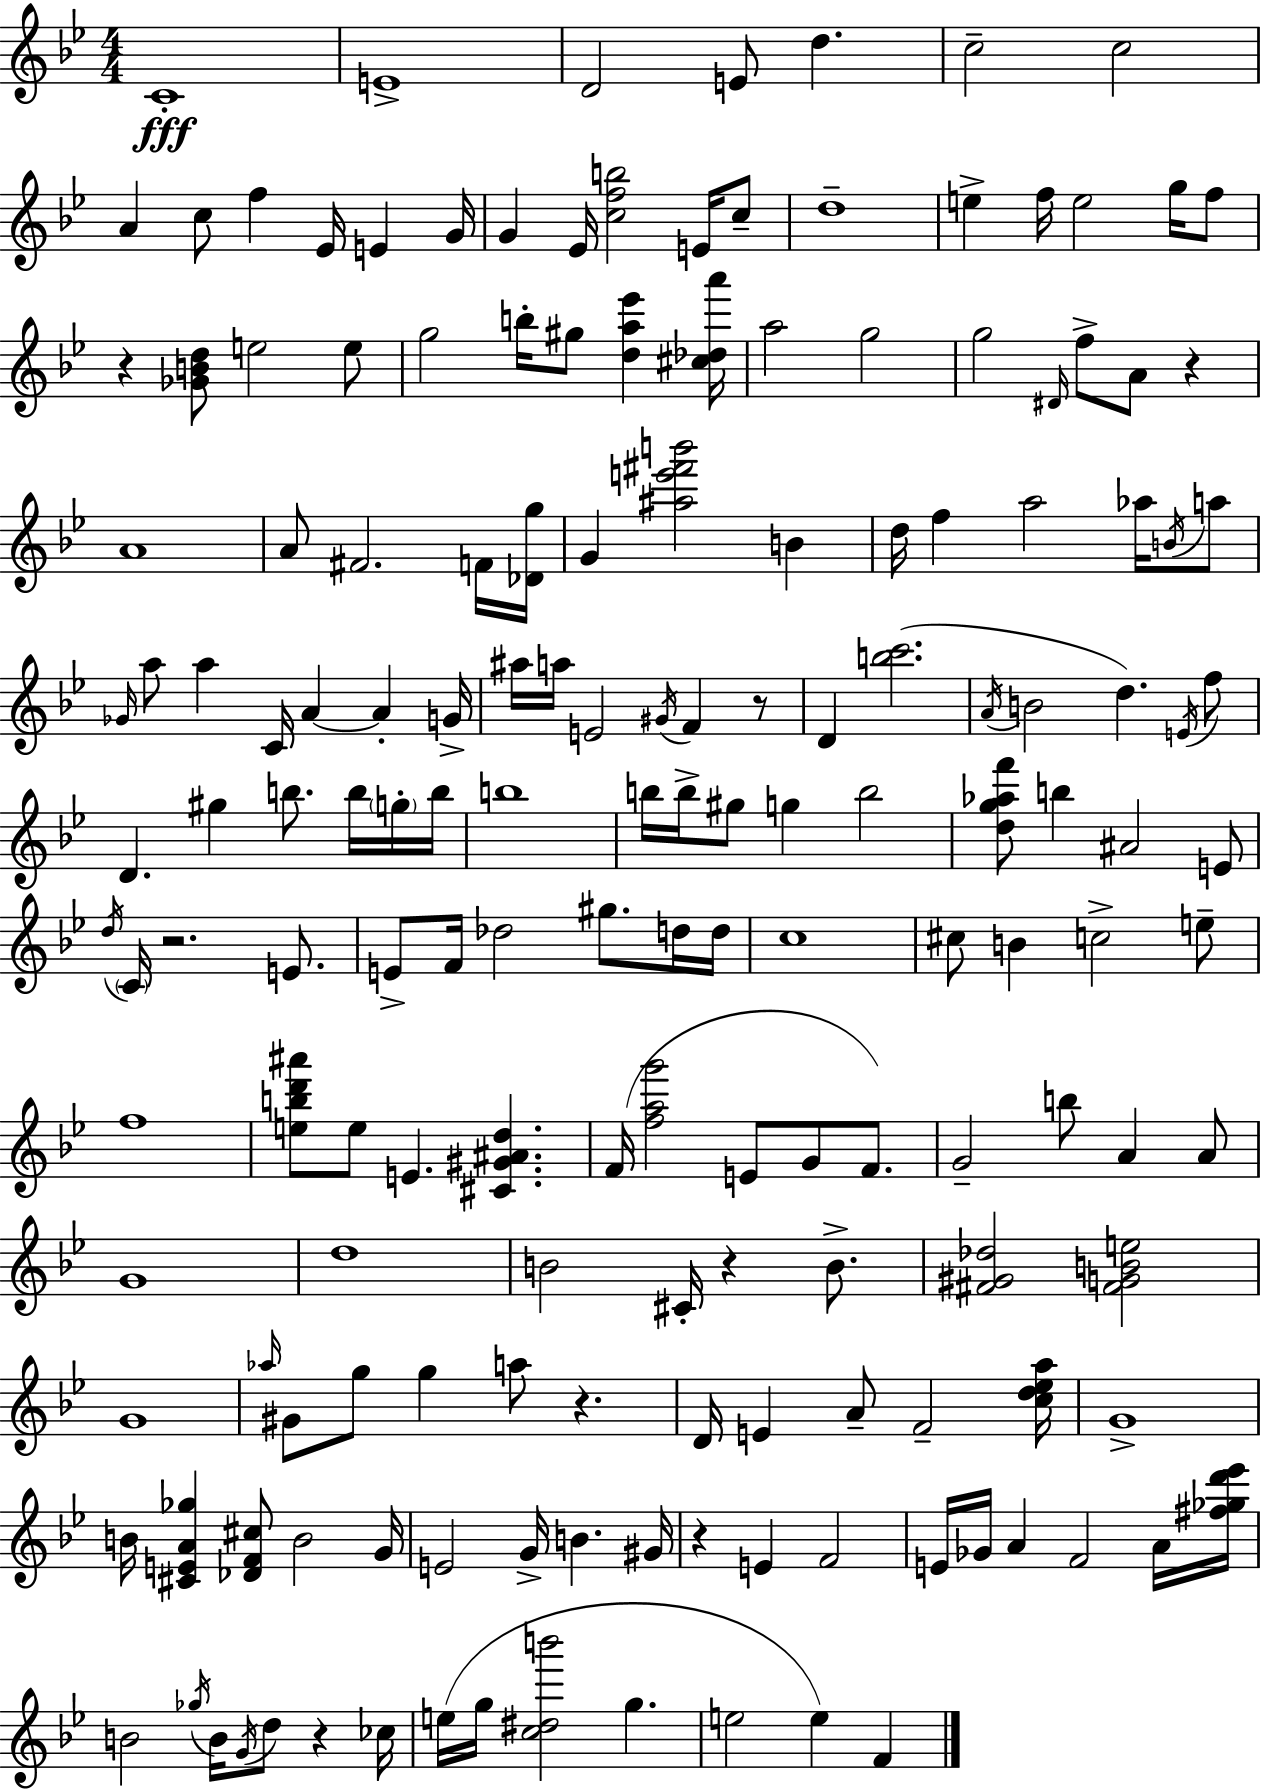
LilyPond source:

{
  \clef treble
  \numericTimeSignature
  \time 4/4
  \key g \minor
  c'1-.\fff | e'1-> | d'2 e'8 d''4. | c''2-- c''2 | \break a'4 c''8 f''4 ees'16 e'4 g'16 | g'4 ees'16 <c'' f'' b''>2 e'16 c''8-- | d''1-- | e''4-> f''16 e''2 g''16 f''8 | \break r4 <ges' b' d''>8 e''2 e''8 | g''2 b''16-. gis''8 <d'' a'' ees'''>4 <cis'' des'' a'''>16 | a''2 g''2 | g''2 \grace { dis'16 } f''8-> a'8 r4 | \break a'1 | a'8 fis'2. f'16 <des' g''>16 | g'4 <ais'' e''' fis''' b'''>2 b'4 | d''16 f''4 a''2 aes''16 \acciaccatura { b'16 } a''8 | \break \grace { ges'16 } a''8 a''4 c'16 a'4~ a'4-. g'16-> | ais''16 a''16 e'2 \acciaccatura { gis'16 } f'4 r8 | d'4 <b'' c'''>2.( | \acciaccatura { a'16 } b'2 d''4.) \acciaccatura { e'16 } f''8 | \break d'4. gis''4 b''8. b''16 \parenthesize g''16-. b''16 | b''1 | b''16 b''16-> gis''8 g''4 b''2 | <d'' g'' aes'' f'''>8 b''4 ais'2 e'8 | \break \acciaccatura { d''16 } \parenthesize c'16 r2. e'8. | e'8-> f'16 des''2 gis''8. d''16 d''16 | c''1 | cis''8 b'4 c''2-> e''8-- | \break f''1 | <e'' b'' d''' ais'''>8 e''8 e'4. <cis' gis' ais' d''>4. | f'16( <f'' a'' g'''>2 e'8 g'8 f'8.) | g'2-- b''8 a'4 a'8 | \break g'1 | d''1 | b'2 cis'16-. r4 b'8.-> | <fis' gis' des''>2 <fis' g' b' e''>2 | \break g'1 | \grace { aes''16 } gis'8 g''8 g''4 a''8 r4. | d'16 e'4 a'8-- f'2-- <c'' d'' ees'' a''>16 | g'1-> | \break b'16 <cis' e' a' ges''>4 <des' f' cis''>8 b'2 g'16 | e'2 g'16-> b'4. gis'16 | r4 e'4 f'2 | e'16 ges'16 a'4 f'2 a'16 <fis'' ges'' d''' ees'''>16 | \break b'2 \acciaccatura { ges''16 } b'16 \acciaccatura { g'16 } d''8 r4 ces''16 | e''16( g''16 <c'' dis'' b'''>2 g''4. | e''2 e''4) f'4 | \bar "|."
}